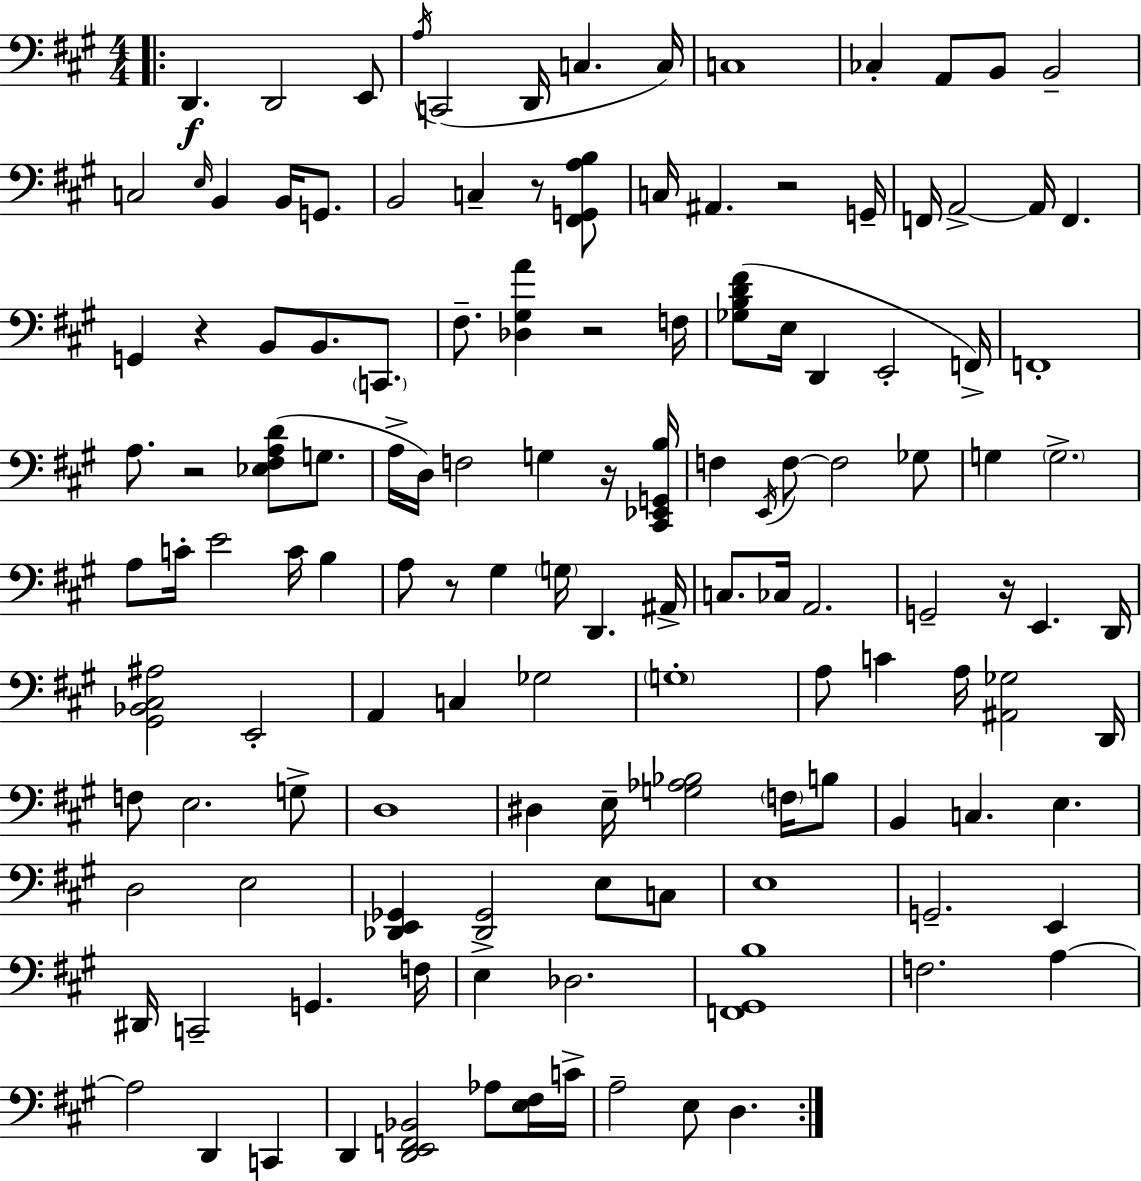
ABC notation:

X:1
T:
M:4/4
L:1/8
K:A clef=bass
|: !f!D,,3 D,,4 E,, | {/A,/2} (=C,,4 D,,/2 =C,3 =C,/2) | =C,8 | ._C,2 A,, B,, !tenuto!B,,4 |
=C,4 {E,/2} B,,2 B,,/2 =G,,3/2 | B,,4 !tenuto!=C,2 z [F,,=G,,A,B,] | =C,/2 ^A,,3 z4 !tenuto!=G,,/2 | =F,,/2 !accent!A,,4- A,,/2 =F,,3 |
=G,,2 z2 B,, B,,3/2 =C,,3/2 | !tenuto!F,3/2 [_D,G,A]2 z4 =F,/2 | ([_G,B,DF] E,/2 D,,2 .E,,4 !accent!=F,,/2) | .=F,,8 |
A,3/2 z4 ([_E,F,A,D] =G,3/2 | !accent!A,/2 D,/2) =F,4 =G,2 z/2 [C,,_E,,=G,,B,]/2 | =F,2 {/E,,/2} =F,- =F,4 _G, | =G,2 !accent!=G,6 |
A, .=C/2 E4 =C/2 B,2 | A, z G,2 =G,/2 D,,3 !accent!^A,,/2 | =C,3/2 _C,/2 A,,6 | !tenuto!=G,,4 z/2 E,,3 D,,/2 |
[G,,_B,,C,^A,]4 .E,,4 | A,,2 =C,2 _G,4 | .=G,8 | A, =C2 A,/2 [^A,,_G,]4 D,,/2 |
=F, E,6 !accent!=G, | D,8 | ^D,2 !tenuto!E,/2 [=G,_A,_B,]4 =F,/2 =B, | B,,2 =C,3 E,3 |
D,4 E,4 | [_D,,E,,_G,,]2 [_D,,_G,,]4 E, =C, | E,8 | !tenuto!=G,,6 E,,2 |
^D,,/2 !tenuto!=C,,4 =G,,3 =F,/2 | !accent!E,2 _D,6 | [=F,,G,,B,]8 | =F,6 A,2- |
A,4 D,,2 =C,,2 | D,,2 [D,,E,,=F,,_B,,]4 _A, [E,^F,]/2 !accent!=C/2 | !tenuto!A,4 E, D,3 :|